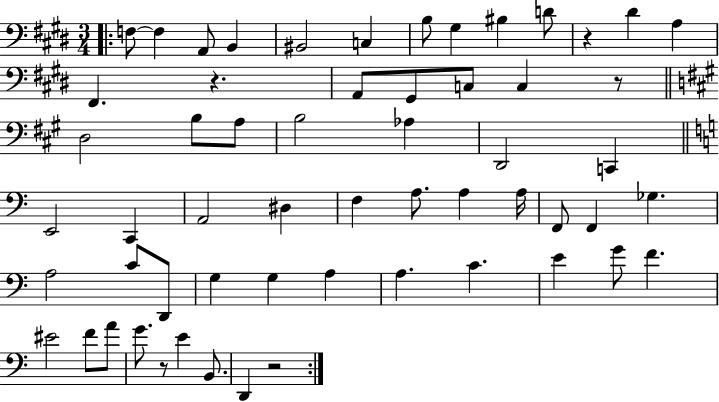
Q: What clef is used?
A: bass